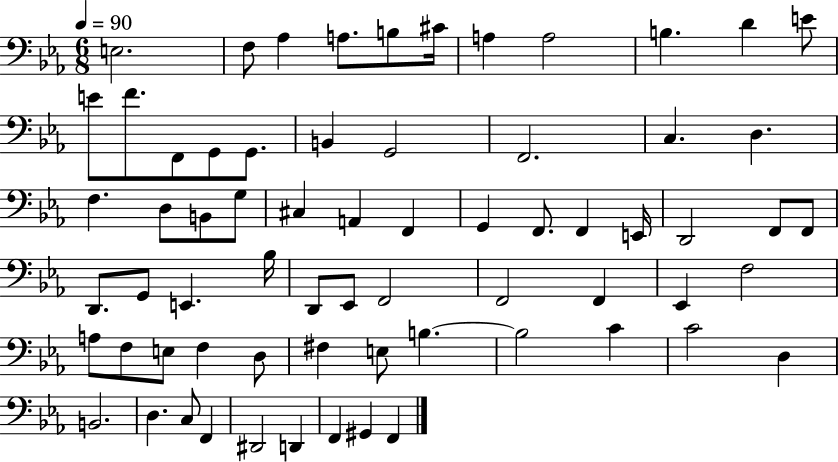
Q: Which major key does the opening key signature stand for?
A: Eb major